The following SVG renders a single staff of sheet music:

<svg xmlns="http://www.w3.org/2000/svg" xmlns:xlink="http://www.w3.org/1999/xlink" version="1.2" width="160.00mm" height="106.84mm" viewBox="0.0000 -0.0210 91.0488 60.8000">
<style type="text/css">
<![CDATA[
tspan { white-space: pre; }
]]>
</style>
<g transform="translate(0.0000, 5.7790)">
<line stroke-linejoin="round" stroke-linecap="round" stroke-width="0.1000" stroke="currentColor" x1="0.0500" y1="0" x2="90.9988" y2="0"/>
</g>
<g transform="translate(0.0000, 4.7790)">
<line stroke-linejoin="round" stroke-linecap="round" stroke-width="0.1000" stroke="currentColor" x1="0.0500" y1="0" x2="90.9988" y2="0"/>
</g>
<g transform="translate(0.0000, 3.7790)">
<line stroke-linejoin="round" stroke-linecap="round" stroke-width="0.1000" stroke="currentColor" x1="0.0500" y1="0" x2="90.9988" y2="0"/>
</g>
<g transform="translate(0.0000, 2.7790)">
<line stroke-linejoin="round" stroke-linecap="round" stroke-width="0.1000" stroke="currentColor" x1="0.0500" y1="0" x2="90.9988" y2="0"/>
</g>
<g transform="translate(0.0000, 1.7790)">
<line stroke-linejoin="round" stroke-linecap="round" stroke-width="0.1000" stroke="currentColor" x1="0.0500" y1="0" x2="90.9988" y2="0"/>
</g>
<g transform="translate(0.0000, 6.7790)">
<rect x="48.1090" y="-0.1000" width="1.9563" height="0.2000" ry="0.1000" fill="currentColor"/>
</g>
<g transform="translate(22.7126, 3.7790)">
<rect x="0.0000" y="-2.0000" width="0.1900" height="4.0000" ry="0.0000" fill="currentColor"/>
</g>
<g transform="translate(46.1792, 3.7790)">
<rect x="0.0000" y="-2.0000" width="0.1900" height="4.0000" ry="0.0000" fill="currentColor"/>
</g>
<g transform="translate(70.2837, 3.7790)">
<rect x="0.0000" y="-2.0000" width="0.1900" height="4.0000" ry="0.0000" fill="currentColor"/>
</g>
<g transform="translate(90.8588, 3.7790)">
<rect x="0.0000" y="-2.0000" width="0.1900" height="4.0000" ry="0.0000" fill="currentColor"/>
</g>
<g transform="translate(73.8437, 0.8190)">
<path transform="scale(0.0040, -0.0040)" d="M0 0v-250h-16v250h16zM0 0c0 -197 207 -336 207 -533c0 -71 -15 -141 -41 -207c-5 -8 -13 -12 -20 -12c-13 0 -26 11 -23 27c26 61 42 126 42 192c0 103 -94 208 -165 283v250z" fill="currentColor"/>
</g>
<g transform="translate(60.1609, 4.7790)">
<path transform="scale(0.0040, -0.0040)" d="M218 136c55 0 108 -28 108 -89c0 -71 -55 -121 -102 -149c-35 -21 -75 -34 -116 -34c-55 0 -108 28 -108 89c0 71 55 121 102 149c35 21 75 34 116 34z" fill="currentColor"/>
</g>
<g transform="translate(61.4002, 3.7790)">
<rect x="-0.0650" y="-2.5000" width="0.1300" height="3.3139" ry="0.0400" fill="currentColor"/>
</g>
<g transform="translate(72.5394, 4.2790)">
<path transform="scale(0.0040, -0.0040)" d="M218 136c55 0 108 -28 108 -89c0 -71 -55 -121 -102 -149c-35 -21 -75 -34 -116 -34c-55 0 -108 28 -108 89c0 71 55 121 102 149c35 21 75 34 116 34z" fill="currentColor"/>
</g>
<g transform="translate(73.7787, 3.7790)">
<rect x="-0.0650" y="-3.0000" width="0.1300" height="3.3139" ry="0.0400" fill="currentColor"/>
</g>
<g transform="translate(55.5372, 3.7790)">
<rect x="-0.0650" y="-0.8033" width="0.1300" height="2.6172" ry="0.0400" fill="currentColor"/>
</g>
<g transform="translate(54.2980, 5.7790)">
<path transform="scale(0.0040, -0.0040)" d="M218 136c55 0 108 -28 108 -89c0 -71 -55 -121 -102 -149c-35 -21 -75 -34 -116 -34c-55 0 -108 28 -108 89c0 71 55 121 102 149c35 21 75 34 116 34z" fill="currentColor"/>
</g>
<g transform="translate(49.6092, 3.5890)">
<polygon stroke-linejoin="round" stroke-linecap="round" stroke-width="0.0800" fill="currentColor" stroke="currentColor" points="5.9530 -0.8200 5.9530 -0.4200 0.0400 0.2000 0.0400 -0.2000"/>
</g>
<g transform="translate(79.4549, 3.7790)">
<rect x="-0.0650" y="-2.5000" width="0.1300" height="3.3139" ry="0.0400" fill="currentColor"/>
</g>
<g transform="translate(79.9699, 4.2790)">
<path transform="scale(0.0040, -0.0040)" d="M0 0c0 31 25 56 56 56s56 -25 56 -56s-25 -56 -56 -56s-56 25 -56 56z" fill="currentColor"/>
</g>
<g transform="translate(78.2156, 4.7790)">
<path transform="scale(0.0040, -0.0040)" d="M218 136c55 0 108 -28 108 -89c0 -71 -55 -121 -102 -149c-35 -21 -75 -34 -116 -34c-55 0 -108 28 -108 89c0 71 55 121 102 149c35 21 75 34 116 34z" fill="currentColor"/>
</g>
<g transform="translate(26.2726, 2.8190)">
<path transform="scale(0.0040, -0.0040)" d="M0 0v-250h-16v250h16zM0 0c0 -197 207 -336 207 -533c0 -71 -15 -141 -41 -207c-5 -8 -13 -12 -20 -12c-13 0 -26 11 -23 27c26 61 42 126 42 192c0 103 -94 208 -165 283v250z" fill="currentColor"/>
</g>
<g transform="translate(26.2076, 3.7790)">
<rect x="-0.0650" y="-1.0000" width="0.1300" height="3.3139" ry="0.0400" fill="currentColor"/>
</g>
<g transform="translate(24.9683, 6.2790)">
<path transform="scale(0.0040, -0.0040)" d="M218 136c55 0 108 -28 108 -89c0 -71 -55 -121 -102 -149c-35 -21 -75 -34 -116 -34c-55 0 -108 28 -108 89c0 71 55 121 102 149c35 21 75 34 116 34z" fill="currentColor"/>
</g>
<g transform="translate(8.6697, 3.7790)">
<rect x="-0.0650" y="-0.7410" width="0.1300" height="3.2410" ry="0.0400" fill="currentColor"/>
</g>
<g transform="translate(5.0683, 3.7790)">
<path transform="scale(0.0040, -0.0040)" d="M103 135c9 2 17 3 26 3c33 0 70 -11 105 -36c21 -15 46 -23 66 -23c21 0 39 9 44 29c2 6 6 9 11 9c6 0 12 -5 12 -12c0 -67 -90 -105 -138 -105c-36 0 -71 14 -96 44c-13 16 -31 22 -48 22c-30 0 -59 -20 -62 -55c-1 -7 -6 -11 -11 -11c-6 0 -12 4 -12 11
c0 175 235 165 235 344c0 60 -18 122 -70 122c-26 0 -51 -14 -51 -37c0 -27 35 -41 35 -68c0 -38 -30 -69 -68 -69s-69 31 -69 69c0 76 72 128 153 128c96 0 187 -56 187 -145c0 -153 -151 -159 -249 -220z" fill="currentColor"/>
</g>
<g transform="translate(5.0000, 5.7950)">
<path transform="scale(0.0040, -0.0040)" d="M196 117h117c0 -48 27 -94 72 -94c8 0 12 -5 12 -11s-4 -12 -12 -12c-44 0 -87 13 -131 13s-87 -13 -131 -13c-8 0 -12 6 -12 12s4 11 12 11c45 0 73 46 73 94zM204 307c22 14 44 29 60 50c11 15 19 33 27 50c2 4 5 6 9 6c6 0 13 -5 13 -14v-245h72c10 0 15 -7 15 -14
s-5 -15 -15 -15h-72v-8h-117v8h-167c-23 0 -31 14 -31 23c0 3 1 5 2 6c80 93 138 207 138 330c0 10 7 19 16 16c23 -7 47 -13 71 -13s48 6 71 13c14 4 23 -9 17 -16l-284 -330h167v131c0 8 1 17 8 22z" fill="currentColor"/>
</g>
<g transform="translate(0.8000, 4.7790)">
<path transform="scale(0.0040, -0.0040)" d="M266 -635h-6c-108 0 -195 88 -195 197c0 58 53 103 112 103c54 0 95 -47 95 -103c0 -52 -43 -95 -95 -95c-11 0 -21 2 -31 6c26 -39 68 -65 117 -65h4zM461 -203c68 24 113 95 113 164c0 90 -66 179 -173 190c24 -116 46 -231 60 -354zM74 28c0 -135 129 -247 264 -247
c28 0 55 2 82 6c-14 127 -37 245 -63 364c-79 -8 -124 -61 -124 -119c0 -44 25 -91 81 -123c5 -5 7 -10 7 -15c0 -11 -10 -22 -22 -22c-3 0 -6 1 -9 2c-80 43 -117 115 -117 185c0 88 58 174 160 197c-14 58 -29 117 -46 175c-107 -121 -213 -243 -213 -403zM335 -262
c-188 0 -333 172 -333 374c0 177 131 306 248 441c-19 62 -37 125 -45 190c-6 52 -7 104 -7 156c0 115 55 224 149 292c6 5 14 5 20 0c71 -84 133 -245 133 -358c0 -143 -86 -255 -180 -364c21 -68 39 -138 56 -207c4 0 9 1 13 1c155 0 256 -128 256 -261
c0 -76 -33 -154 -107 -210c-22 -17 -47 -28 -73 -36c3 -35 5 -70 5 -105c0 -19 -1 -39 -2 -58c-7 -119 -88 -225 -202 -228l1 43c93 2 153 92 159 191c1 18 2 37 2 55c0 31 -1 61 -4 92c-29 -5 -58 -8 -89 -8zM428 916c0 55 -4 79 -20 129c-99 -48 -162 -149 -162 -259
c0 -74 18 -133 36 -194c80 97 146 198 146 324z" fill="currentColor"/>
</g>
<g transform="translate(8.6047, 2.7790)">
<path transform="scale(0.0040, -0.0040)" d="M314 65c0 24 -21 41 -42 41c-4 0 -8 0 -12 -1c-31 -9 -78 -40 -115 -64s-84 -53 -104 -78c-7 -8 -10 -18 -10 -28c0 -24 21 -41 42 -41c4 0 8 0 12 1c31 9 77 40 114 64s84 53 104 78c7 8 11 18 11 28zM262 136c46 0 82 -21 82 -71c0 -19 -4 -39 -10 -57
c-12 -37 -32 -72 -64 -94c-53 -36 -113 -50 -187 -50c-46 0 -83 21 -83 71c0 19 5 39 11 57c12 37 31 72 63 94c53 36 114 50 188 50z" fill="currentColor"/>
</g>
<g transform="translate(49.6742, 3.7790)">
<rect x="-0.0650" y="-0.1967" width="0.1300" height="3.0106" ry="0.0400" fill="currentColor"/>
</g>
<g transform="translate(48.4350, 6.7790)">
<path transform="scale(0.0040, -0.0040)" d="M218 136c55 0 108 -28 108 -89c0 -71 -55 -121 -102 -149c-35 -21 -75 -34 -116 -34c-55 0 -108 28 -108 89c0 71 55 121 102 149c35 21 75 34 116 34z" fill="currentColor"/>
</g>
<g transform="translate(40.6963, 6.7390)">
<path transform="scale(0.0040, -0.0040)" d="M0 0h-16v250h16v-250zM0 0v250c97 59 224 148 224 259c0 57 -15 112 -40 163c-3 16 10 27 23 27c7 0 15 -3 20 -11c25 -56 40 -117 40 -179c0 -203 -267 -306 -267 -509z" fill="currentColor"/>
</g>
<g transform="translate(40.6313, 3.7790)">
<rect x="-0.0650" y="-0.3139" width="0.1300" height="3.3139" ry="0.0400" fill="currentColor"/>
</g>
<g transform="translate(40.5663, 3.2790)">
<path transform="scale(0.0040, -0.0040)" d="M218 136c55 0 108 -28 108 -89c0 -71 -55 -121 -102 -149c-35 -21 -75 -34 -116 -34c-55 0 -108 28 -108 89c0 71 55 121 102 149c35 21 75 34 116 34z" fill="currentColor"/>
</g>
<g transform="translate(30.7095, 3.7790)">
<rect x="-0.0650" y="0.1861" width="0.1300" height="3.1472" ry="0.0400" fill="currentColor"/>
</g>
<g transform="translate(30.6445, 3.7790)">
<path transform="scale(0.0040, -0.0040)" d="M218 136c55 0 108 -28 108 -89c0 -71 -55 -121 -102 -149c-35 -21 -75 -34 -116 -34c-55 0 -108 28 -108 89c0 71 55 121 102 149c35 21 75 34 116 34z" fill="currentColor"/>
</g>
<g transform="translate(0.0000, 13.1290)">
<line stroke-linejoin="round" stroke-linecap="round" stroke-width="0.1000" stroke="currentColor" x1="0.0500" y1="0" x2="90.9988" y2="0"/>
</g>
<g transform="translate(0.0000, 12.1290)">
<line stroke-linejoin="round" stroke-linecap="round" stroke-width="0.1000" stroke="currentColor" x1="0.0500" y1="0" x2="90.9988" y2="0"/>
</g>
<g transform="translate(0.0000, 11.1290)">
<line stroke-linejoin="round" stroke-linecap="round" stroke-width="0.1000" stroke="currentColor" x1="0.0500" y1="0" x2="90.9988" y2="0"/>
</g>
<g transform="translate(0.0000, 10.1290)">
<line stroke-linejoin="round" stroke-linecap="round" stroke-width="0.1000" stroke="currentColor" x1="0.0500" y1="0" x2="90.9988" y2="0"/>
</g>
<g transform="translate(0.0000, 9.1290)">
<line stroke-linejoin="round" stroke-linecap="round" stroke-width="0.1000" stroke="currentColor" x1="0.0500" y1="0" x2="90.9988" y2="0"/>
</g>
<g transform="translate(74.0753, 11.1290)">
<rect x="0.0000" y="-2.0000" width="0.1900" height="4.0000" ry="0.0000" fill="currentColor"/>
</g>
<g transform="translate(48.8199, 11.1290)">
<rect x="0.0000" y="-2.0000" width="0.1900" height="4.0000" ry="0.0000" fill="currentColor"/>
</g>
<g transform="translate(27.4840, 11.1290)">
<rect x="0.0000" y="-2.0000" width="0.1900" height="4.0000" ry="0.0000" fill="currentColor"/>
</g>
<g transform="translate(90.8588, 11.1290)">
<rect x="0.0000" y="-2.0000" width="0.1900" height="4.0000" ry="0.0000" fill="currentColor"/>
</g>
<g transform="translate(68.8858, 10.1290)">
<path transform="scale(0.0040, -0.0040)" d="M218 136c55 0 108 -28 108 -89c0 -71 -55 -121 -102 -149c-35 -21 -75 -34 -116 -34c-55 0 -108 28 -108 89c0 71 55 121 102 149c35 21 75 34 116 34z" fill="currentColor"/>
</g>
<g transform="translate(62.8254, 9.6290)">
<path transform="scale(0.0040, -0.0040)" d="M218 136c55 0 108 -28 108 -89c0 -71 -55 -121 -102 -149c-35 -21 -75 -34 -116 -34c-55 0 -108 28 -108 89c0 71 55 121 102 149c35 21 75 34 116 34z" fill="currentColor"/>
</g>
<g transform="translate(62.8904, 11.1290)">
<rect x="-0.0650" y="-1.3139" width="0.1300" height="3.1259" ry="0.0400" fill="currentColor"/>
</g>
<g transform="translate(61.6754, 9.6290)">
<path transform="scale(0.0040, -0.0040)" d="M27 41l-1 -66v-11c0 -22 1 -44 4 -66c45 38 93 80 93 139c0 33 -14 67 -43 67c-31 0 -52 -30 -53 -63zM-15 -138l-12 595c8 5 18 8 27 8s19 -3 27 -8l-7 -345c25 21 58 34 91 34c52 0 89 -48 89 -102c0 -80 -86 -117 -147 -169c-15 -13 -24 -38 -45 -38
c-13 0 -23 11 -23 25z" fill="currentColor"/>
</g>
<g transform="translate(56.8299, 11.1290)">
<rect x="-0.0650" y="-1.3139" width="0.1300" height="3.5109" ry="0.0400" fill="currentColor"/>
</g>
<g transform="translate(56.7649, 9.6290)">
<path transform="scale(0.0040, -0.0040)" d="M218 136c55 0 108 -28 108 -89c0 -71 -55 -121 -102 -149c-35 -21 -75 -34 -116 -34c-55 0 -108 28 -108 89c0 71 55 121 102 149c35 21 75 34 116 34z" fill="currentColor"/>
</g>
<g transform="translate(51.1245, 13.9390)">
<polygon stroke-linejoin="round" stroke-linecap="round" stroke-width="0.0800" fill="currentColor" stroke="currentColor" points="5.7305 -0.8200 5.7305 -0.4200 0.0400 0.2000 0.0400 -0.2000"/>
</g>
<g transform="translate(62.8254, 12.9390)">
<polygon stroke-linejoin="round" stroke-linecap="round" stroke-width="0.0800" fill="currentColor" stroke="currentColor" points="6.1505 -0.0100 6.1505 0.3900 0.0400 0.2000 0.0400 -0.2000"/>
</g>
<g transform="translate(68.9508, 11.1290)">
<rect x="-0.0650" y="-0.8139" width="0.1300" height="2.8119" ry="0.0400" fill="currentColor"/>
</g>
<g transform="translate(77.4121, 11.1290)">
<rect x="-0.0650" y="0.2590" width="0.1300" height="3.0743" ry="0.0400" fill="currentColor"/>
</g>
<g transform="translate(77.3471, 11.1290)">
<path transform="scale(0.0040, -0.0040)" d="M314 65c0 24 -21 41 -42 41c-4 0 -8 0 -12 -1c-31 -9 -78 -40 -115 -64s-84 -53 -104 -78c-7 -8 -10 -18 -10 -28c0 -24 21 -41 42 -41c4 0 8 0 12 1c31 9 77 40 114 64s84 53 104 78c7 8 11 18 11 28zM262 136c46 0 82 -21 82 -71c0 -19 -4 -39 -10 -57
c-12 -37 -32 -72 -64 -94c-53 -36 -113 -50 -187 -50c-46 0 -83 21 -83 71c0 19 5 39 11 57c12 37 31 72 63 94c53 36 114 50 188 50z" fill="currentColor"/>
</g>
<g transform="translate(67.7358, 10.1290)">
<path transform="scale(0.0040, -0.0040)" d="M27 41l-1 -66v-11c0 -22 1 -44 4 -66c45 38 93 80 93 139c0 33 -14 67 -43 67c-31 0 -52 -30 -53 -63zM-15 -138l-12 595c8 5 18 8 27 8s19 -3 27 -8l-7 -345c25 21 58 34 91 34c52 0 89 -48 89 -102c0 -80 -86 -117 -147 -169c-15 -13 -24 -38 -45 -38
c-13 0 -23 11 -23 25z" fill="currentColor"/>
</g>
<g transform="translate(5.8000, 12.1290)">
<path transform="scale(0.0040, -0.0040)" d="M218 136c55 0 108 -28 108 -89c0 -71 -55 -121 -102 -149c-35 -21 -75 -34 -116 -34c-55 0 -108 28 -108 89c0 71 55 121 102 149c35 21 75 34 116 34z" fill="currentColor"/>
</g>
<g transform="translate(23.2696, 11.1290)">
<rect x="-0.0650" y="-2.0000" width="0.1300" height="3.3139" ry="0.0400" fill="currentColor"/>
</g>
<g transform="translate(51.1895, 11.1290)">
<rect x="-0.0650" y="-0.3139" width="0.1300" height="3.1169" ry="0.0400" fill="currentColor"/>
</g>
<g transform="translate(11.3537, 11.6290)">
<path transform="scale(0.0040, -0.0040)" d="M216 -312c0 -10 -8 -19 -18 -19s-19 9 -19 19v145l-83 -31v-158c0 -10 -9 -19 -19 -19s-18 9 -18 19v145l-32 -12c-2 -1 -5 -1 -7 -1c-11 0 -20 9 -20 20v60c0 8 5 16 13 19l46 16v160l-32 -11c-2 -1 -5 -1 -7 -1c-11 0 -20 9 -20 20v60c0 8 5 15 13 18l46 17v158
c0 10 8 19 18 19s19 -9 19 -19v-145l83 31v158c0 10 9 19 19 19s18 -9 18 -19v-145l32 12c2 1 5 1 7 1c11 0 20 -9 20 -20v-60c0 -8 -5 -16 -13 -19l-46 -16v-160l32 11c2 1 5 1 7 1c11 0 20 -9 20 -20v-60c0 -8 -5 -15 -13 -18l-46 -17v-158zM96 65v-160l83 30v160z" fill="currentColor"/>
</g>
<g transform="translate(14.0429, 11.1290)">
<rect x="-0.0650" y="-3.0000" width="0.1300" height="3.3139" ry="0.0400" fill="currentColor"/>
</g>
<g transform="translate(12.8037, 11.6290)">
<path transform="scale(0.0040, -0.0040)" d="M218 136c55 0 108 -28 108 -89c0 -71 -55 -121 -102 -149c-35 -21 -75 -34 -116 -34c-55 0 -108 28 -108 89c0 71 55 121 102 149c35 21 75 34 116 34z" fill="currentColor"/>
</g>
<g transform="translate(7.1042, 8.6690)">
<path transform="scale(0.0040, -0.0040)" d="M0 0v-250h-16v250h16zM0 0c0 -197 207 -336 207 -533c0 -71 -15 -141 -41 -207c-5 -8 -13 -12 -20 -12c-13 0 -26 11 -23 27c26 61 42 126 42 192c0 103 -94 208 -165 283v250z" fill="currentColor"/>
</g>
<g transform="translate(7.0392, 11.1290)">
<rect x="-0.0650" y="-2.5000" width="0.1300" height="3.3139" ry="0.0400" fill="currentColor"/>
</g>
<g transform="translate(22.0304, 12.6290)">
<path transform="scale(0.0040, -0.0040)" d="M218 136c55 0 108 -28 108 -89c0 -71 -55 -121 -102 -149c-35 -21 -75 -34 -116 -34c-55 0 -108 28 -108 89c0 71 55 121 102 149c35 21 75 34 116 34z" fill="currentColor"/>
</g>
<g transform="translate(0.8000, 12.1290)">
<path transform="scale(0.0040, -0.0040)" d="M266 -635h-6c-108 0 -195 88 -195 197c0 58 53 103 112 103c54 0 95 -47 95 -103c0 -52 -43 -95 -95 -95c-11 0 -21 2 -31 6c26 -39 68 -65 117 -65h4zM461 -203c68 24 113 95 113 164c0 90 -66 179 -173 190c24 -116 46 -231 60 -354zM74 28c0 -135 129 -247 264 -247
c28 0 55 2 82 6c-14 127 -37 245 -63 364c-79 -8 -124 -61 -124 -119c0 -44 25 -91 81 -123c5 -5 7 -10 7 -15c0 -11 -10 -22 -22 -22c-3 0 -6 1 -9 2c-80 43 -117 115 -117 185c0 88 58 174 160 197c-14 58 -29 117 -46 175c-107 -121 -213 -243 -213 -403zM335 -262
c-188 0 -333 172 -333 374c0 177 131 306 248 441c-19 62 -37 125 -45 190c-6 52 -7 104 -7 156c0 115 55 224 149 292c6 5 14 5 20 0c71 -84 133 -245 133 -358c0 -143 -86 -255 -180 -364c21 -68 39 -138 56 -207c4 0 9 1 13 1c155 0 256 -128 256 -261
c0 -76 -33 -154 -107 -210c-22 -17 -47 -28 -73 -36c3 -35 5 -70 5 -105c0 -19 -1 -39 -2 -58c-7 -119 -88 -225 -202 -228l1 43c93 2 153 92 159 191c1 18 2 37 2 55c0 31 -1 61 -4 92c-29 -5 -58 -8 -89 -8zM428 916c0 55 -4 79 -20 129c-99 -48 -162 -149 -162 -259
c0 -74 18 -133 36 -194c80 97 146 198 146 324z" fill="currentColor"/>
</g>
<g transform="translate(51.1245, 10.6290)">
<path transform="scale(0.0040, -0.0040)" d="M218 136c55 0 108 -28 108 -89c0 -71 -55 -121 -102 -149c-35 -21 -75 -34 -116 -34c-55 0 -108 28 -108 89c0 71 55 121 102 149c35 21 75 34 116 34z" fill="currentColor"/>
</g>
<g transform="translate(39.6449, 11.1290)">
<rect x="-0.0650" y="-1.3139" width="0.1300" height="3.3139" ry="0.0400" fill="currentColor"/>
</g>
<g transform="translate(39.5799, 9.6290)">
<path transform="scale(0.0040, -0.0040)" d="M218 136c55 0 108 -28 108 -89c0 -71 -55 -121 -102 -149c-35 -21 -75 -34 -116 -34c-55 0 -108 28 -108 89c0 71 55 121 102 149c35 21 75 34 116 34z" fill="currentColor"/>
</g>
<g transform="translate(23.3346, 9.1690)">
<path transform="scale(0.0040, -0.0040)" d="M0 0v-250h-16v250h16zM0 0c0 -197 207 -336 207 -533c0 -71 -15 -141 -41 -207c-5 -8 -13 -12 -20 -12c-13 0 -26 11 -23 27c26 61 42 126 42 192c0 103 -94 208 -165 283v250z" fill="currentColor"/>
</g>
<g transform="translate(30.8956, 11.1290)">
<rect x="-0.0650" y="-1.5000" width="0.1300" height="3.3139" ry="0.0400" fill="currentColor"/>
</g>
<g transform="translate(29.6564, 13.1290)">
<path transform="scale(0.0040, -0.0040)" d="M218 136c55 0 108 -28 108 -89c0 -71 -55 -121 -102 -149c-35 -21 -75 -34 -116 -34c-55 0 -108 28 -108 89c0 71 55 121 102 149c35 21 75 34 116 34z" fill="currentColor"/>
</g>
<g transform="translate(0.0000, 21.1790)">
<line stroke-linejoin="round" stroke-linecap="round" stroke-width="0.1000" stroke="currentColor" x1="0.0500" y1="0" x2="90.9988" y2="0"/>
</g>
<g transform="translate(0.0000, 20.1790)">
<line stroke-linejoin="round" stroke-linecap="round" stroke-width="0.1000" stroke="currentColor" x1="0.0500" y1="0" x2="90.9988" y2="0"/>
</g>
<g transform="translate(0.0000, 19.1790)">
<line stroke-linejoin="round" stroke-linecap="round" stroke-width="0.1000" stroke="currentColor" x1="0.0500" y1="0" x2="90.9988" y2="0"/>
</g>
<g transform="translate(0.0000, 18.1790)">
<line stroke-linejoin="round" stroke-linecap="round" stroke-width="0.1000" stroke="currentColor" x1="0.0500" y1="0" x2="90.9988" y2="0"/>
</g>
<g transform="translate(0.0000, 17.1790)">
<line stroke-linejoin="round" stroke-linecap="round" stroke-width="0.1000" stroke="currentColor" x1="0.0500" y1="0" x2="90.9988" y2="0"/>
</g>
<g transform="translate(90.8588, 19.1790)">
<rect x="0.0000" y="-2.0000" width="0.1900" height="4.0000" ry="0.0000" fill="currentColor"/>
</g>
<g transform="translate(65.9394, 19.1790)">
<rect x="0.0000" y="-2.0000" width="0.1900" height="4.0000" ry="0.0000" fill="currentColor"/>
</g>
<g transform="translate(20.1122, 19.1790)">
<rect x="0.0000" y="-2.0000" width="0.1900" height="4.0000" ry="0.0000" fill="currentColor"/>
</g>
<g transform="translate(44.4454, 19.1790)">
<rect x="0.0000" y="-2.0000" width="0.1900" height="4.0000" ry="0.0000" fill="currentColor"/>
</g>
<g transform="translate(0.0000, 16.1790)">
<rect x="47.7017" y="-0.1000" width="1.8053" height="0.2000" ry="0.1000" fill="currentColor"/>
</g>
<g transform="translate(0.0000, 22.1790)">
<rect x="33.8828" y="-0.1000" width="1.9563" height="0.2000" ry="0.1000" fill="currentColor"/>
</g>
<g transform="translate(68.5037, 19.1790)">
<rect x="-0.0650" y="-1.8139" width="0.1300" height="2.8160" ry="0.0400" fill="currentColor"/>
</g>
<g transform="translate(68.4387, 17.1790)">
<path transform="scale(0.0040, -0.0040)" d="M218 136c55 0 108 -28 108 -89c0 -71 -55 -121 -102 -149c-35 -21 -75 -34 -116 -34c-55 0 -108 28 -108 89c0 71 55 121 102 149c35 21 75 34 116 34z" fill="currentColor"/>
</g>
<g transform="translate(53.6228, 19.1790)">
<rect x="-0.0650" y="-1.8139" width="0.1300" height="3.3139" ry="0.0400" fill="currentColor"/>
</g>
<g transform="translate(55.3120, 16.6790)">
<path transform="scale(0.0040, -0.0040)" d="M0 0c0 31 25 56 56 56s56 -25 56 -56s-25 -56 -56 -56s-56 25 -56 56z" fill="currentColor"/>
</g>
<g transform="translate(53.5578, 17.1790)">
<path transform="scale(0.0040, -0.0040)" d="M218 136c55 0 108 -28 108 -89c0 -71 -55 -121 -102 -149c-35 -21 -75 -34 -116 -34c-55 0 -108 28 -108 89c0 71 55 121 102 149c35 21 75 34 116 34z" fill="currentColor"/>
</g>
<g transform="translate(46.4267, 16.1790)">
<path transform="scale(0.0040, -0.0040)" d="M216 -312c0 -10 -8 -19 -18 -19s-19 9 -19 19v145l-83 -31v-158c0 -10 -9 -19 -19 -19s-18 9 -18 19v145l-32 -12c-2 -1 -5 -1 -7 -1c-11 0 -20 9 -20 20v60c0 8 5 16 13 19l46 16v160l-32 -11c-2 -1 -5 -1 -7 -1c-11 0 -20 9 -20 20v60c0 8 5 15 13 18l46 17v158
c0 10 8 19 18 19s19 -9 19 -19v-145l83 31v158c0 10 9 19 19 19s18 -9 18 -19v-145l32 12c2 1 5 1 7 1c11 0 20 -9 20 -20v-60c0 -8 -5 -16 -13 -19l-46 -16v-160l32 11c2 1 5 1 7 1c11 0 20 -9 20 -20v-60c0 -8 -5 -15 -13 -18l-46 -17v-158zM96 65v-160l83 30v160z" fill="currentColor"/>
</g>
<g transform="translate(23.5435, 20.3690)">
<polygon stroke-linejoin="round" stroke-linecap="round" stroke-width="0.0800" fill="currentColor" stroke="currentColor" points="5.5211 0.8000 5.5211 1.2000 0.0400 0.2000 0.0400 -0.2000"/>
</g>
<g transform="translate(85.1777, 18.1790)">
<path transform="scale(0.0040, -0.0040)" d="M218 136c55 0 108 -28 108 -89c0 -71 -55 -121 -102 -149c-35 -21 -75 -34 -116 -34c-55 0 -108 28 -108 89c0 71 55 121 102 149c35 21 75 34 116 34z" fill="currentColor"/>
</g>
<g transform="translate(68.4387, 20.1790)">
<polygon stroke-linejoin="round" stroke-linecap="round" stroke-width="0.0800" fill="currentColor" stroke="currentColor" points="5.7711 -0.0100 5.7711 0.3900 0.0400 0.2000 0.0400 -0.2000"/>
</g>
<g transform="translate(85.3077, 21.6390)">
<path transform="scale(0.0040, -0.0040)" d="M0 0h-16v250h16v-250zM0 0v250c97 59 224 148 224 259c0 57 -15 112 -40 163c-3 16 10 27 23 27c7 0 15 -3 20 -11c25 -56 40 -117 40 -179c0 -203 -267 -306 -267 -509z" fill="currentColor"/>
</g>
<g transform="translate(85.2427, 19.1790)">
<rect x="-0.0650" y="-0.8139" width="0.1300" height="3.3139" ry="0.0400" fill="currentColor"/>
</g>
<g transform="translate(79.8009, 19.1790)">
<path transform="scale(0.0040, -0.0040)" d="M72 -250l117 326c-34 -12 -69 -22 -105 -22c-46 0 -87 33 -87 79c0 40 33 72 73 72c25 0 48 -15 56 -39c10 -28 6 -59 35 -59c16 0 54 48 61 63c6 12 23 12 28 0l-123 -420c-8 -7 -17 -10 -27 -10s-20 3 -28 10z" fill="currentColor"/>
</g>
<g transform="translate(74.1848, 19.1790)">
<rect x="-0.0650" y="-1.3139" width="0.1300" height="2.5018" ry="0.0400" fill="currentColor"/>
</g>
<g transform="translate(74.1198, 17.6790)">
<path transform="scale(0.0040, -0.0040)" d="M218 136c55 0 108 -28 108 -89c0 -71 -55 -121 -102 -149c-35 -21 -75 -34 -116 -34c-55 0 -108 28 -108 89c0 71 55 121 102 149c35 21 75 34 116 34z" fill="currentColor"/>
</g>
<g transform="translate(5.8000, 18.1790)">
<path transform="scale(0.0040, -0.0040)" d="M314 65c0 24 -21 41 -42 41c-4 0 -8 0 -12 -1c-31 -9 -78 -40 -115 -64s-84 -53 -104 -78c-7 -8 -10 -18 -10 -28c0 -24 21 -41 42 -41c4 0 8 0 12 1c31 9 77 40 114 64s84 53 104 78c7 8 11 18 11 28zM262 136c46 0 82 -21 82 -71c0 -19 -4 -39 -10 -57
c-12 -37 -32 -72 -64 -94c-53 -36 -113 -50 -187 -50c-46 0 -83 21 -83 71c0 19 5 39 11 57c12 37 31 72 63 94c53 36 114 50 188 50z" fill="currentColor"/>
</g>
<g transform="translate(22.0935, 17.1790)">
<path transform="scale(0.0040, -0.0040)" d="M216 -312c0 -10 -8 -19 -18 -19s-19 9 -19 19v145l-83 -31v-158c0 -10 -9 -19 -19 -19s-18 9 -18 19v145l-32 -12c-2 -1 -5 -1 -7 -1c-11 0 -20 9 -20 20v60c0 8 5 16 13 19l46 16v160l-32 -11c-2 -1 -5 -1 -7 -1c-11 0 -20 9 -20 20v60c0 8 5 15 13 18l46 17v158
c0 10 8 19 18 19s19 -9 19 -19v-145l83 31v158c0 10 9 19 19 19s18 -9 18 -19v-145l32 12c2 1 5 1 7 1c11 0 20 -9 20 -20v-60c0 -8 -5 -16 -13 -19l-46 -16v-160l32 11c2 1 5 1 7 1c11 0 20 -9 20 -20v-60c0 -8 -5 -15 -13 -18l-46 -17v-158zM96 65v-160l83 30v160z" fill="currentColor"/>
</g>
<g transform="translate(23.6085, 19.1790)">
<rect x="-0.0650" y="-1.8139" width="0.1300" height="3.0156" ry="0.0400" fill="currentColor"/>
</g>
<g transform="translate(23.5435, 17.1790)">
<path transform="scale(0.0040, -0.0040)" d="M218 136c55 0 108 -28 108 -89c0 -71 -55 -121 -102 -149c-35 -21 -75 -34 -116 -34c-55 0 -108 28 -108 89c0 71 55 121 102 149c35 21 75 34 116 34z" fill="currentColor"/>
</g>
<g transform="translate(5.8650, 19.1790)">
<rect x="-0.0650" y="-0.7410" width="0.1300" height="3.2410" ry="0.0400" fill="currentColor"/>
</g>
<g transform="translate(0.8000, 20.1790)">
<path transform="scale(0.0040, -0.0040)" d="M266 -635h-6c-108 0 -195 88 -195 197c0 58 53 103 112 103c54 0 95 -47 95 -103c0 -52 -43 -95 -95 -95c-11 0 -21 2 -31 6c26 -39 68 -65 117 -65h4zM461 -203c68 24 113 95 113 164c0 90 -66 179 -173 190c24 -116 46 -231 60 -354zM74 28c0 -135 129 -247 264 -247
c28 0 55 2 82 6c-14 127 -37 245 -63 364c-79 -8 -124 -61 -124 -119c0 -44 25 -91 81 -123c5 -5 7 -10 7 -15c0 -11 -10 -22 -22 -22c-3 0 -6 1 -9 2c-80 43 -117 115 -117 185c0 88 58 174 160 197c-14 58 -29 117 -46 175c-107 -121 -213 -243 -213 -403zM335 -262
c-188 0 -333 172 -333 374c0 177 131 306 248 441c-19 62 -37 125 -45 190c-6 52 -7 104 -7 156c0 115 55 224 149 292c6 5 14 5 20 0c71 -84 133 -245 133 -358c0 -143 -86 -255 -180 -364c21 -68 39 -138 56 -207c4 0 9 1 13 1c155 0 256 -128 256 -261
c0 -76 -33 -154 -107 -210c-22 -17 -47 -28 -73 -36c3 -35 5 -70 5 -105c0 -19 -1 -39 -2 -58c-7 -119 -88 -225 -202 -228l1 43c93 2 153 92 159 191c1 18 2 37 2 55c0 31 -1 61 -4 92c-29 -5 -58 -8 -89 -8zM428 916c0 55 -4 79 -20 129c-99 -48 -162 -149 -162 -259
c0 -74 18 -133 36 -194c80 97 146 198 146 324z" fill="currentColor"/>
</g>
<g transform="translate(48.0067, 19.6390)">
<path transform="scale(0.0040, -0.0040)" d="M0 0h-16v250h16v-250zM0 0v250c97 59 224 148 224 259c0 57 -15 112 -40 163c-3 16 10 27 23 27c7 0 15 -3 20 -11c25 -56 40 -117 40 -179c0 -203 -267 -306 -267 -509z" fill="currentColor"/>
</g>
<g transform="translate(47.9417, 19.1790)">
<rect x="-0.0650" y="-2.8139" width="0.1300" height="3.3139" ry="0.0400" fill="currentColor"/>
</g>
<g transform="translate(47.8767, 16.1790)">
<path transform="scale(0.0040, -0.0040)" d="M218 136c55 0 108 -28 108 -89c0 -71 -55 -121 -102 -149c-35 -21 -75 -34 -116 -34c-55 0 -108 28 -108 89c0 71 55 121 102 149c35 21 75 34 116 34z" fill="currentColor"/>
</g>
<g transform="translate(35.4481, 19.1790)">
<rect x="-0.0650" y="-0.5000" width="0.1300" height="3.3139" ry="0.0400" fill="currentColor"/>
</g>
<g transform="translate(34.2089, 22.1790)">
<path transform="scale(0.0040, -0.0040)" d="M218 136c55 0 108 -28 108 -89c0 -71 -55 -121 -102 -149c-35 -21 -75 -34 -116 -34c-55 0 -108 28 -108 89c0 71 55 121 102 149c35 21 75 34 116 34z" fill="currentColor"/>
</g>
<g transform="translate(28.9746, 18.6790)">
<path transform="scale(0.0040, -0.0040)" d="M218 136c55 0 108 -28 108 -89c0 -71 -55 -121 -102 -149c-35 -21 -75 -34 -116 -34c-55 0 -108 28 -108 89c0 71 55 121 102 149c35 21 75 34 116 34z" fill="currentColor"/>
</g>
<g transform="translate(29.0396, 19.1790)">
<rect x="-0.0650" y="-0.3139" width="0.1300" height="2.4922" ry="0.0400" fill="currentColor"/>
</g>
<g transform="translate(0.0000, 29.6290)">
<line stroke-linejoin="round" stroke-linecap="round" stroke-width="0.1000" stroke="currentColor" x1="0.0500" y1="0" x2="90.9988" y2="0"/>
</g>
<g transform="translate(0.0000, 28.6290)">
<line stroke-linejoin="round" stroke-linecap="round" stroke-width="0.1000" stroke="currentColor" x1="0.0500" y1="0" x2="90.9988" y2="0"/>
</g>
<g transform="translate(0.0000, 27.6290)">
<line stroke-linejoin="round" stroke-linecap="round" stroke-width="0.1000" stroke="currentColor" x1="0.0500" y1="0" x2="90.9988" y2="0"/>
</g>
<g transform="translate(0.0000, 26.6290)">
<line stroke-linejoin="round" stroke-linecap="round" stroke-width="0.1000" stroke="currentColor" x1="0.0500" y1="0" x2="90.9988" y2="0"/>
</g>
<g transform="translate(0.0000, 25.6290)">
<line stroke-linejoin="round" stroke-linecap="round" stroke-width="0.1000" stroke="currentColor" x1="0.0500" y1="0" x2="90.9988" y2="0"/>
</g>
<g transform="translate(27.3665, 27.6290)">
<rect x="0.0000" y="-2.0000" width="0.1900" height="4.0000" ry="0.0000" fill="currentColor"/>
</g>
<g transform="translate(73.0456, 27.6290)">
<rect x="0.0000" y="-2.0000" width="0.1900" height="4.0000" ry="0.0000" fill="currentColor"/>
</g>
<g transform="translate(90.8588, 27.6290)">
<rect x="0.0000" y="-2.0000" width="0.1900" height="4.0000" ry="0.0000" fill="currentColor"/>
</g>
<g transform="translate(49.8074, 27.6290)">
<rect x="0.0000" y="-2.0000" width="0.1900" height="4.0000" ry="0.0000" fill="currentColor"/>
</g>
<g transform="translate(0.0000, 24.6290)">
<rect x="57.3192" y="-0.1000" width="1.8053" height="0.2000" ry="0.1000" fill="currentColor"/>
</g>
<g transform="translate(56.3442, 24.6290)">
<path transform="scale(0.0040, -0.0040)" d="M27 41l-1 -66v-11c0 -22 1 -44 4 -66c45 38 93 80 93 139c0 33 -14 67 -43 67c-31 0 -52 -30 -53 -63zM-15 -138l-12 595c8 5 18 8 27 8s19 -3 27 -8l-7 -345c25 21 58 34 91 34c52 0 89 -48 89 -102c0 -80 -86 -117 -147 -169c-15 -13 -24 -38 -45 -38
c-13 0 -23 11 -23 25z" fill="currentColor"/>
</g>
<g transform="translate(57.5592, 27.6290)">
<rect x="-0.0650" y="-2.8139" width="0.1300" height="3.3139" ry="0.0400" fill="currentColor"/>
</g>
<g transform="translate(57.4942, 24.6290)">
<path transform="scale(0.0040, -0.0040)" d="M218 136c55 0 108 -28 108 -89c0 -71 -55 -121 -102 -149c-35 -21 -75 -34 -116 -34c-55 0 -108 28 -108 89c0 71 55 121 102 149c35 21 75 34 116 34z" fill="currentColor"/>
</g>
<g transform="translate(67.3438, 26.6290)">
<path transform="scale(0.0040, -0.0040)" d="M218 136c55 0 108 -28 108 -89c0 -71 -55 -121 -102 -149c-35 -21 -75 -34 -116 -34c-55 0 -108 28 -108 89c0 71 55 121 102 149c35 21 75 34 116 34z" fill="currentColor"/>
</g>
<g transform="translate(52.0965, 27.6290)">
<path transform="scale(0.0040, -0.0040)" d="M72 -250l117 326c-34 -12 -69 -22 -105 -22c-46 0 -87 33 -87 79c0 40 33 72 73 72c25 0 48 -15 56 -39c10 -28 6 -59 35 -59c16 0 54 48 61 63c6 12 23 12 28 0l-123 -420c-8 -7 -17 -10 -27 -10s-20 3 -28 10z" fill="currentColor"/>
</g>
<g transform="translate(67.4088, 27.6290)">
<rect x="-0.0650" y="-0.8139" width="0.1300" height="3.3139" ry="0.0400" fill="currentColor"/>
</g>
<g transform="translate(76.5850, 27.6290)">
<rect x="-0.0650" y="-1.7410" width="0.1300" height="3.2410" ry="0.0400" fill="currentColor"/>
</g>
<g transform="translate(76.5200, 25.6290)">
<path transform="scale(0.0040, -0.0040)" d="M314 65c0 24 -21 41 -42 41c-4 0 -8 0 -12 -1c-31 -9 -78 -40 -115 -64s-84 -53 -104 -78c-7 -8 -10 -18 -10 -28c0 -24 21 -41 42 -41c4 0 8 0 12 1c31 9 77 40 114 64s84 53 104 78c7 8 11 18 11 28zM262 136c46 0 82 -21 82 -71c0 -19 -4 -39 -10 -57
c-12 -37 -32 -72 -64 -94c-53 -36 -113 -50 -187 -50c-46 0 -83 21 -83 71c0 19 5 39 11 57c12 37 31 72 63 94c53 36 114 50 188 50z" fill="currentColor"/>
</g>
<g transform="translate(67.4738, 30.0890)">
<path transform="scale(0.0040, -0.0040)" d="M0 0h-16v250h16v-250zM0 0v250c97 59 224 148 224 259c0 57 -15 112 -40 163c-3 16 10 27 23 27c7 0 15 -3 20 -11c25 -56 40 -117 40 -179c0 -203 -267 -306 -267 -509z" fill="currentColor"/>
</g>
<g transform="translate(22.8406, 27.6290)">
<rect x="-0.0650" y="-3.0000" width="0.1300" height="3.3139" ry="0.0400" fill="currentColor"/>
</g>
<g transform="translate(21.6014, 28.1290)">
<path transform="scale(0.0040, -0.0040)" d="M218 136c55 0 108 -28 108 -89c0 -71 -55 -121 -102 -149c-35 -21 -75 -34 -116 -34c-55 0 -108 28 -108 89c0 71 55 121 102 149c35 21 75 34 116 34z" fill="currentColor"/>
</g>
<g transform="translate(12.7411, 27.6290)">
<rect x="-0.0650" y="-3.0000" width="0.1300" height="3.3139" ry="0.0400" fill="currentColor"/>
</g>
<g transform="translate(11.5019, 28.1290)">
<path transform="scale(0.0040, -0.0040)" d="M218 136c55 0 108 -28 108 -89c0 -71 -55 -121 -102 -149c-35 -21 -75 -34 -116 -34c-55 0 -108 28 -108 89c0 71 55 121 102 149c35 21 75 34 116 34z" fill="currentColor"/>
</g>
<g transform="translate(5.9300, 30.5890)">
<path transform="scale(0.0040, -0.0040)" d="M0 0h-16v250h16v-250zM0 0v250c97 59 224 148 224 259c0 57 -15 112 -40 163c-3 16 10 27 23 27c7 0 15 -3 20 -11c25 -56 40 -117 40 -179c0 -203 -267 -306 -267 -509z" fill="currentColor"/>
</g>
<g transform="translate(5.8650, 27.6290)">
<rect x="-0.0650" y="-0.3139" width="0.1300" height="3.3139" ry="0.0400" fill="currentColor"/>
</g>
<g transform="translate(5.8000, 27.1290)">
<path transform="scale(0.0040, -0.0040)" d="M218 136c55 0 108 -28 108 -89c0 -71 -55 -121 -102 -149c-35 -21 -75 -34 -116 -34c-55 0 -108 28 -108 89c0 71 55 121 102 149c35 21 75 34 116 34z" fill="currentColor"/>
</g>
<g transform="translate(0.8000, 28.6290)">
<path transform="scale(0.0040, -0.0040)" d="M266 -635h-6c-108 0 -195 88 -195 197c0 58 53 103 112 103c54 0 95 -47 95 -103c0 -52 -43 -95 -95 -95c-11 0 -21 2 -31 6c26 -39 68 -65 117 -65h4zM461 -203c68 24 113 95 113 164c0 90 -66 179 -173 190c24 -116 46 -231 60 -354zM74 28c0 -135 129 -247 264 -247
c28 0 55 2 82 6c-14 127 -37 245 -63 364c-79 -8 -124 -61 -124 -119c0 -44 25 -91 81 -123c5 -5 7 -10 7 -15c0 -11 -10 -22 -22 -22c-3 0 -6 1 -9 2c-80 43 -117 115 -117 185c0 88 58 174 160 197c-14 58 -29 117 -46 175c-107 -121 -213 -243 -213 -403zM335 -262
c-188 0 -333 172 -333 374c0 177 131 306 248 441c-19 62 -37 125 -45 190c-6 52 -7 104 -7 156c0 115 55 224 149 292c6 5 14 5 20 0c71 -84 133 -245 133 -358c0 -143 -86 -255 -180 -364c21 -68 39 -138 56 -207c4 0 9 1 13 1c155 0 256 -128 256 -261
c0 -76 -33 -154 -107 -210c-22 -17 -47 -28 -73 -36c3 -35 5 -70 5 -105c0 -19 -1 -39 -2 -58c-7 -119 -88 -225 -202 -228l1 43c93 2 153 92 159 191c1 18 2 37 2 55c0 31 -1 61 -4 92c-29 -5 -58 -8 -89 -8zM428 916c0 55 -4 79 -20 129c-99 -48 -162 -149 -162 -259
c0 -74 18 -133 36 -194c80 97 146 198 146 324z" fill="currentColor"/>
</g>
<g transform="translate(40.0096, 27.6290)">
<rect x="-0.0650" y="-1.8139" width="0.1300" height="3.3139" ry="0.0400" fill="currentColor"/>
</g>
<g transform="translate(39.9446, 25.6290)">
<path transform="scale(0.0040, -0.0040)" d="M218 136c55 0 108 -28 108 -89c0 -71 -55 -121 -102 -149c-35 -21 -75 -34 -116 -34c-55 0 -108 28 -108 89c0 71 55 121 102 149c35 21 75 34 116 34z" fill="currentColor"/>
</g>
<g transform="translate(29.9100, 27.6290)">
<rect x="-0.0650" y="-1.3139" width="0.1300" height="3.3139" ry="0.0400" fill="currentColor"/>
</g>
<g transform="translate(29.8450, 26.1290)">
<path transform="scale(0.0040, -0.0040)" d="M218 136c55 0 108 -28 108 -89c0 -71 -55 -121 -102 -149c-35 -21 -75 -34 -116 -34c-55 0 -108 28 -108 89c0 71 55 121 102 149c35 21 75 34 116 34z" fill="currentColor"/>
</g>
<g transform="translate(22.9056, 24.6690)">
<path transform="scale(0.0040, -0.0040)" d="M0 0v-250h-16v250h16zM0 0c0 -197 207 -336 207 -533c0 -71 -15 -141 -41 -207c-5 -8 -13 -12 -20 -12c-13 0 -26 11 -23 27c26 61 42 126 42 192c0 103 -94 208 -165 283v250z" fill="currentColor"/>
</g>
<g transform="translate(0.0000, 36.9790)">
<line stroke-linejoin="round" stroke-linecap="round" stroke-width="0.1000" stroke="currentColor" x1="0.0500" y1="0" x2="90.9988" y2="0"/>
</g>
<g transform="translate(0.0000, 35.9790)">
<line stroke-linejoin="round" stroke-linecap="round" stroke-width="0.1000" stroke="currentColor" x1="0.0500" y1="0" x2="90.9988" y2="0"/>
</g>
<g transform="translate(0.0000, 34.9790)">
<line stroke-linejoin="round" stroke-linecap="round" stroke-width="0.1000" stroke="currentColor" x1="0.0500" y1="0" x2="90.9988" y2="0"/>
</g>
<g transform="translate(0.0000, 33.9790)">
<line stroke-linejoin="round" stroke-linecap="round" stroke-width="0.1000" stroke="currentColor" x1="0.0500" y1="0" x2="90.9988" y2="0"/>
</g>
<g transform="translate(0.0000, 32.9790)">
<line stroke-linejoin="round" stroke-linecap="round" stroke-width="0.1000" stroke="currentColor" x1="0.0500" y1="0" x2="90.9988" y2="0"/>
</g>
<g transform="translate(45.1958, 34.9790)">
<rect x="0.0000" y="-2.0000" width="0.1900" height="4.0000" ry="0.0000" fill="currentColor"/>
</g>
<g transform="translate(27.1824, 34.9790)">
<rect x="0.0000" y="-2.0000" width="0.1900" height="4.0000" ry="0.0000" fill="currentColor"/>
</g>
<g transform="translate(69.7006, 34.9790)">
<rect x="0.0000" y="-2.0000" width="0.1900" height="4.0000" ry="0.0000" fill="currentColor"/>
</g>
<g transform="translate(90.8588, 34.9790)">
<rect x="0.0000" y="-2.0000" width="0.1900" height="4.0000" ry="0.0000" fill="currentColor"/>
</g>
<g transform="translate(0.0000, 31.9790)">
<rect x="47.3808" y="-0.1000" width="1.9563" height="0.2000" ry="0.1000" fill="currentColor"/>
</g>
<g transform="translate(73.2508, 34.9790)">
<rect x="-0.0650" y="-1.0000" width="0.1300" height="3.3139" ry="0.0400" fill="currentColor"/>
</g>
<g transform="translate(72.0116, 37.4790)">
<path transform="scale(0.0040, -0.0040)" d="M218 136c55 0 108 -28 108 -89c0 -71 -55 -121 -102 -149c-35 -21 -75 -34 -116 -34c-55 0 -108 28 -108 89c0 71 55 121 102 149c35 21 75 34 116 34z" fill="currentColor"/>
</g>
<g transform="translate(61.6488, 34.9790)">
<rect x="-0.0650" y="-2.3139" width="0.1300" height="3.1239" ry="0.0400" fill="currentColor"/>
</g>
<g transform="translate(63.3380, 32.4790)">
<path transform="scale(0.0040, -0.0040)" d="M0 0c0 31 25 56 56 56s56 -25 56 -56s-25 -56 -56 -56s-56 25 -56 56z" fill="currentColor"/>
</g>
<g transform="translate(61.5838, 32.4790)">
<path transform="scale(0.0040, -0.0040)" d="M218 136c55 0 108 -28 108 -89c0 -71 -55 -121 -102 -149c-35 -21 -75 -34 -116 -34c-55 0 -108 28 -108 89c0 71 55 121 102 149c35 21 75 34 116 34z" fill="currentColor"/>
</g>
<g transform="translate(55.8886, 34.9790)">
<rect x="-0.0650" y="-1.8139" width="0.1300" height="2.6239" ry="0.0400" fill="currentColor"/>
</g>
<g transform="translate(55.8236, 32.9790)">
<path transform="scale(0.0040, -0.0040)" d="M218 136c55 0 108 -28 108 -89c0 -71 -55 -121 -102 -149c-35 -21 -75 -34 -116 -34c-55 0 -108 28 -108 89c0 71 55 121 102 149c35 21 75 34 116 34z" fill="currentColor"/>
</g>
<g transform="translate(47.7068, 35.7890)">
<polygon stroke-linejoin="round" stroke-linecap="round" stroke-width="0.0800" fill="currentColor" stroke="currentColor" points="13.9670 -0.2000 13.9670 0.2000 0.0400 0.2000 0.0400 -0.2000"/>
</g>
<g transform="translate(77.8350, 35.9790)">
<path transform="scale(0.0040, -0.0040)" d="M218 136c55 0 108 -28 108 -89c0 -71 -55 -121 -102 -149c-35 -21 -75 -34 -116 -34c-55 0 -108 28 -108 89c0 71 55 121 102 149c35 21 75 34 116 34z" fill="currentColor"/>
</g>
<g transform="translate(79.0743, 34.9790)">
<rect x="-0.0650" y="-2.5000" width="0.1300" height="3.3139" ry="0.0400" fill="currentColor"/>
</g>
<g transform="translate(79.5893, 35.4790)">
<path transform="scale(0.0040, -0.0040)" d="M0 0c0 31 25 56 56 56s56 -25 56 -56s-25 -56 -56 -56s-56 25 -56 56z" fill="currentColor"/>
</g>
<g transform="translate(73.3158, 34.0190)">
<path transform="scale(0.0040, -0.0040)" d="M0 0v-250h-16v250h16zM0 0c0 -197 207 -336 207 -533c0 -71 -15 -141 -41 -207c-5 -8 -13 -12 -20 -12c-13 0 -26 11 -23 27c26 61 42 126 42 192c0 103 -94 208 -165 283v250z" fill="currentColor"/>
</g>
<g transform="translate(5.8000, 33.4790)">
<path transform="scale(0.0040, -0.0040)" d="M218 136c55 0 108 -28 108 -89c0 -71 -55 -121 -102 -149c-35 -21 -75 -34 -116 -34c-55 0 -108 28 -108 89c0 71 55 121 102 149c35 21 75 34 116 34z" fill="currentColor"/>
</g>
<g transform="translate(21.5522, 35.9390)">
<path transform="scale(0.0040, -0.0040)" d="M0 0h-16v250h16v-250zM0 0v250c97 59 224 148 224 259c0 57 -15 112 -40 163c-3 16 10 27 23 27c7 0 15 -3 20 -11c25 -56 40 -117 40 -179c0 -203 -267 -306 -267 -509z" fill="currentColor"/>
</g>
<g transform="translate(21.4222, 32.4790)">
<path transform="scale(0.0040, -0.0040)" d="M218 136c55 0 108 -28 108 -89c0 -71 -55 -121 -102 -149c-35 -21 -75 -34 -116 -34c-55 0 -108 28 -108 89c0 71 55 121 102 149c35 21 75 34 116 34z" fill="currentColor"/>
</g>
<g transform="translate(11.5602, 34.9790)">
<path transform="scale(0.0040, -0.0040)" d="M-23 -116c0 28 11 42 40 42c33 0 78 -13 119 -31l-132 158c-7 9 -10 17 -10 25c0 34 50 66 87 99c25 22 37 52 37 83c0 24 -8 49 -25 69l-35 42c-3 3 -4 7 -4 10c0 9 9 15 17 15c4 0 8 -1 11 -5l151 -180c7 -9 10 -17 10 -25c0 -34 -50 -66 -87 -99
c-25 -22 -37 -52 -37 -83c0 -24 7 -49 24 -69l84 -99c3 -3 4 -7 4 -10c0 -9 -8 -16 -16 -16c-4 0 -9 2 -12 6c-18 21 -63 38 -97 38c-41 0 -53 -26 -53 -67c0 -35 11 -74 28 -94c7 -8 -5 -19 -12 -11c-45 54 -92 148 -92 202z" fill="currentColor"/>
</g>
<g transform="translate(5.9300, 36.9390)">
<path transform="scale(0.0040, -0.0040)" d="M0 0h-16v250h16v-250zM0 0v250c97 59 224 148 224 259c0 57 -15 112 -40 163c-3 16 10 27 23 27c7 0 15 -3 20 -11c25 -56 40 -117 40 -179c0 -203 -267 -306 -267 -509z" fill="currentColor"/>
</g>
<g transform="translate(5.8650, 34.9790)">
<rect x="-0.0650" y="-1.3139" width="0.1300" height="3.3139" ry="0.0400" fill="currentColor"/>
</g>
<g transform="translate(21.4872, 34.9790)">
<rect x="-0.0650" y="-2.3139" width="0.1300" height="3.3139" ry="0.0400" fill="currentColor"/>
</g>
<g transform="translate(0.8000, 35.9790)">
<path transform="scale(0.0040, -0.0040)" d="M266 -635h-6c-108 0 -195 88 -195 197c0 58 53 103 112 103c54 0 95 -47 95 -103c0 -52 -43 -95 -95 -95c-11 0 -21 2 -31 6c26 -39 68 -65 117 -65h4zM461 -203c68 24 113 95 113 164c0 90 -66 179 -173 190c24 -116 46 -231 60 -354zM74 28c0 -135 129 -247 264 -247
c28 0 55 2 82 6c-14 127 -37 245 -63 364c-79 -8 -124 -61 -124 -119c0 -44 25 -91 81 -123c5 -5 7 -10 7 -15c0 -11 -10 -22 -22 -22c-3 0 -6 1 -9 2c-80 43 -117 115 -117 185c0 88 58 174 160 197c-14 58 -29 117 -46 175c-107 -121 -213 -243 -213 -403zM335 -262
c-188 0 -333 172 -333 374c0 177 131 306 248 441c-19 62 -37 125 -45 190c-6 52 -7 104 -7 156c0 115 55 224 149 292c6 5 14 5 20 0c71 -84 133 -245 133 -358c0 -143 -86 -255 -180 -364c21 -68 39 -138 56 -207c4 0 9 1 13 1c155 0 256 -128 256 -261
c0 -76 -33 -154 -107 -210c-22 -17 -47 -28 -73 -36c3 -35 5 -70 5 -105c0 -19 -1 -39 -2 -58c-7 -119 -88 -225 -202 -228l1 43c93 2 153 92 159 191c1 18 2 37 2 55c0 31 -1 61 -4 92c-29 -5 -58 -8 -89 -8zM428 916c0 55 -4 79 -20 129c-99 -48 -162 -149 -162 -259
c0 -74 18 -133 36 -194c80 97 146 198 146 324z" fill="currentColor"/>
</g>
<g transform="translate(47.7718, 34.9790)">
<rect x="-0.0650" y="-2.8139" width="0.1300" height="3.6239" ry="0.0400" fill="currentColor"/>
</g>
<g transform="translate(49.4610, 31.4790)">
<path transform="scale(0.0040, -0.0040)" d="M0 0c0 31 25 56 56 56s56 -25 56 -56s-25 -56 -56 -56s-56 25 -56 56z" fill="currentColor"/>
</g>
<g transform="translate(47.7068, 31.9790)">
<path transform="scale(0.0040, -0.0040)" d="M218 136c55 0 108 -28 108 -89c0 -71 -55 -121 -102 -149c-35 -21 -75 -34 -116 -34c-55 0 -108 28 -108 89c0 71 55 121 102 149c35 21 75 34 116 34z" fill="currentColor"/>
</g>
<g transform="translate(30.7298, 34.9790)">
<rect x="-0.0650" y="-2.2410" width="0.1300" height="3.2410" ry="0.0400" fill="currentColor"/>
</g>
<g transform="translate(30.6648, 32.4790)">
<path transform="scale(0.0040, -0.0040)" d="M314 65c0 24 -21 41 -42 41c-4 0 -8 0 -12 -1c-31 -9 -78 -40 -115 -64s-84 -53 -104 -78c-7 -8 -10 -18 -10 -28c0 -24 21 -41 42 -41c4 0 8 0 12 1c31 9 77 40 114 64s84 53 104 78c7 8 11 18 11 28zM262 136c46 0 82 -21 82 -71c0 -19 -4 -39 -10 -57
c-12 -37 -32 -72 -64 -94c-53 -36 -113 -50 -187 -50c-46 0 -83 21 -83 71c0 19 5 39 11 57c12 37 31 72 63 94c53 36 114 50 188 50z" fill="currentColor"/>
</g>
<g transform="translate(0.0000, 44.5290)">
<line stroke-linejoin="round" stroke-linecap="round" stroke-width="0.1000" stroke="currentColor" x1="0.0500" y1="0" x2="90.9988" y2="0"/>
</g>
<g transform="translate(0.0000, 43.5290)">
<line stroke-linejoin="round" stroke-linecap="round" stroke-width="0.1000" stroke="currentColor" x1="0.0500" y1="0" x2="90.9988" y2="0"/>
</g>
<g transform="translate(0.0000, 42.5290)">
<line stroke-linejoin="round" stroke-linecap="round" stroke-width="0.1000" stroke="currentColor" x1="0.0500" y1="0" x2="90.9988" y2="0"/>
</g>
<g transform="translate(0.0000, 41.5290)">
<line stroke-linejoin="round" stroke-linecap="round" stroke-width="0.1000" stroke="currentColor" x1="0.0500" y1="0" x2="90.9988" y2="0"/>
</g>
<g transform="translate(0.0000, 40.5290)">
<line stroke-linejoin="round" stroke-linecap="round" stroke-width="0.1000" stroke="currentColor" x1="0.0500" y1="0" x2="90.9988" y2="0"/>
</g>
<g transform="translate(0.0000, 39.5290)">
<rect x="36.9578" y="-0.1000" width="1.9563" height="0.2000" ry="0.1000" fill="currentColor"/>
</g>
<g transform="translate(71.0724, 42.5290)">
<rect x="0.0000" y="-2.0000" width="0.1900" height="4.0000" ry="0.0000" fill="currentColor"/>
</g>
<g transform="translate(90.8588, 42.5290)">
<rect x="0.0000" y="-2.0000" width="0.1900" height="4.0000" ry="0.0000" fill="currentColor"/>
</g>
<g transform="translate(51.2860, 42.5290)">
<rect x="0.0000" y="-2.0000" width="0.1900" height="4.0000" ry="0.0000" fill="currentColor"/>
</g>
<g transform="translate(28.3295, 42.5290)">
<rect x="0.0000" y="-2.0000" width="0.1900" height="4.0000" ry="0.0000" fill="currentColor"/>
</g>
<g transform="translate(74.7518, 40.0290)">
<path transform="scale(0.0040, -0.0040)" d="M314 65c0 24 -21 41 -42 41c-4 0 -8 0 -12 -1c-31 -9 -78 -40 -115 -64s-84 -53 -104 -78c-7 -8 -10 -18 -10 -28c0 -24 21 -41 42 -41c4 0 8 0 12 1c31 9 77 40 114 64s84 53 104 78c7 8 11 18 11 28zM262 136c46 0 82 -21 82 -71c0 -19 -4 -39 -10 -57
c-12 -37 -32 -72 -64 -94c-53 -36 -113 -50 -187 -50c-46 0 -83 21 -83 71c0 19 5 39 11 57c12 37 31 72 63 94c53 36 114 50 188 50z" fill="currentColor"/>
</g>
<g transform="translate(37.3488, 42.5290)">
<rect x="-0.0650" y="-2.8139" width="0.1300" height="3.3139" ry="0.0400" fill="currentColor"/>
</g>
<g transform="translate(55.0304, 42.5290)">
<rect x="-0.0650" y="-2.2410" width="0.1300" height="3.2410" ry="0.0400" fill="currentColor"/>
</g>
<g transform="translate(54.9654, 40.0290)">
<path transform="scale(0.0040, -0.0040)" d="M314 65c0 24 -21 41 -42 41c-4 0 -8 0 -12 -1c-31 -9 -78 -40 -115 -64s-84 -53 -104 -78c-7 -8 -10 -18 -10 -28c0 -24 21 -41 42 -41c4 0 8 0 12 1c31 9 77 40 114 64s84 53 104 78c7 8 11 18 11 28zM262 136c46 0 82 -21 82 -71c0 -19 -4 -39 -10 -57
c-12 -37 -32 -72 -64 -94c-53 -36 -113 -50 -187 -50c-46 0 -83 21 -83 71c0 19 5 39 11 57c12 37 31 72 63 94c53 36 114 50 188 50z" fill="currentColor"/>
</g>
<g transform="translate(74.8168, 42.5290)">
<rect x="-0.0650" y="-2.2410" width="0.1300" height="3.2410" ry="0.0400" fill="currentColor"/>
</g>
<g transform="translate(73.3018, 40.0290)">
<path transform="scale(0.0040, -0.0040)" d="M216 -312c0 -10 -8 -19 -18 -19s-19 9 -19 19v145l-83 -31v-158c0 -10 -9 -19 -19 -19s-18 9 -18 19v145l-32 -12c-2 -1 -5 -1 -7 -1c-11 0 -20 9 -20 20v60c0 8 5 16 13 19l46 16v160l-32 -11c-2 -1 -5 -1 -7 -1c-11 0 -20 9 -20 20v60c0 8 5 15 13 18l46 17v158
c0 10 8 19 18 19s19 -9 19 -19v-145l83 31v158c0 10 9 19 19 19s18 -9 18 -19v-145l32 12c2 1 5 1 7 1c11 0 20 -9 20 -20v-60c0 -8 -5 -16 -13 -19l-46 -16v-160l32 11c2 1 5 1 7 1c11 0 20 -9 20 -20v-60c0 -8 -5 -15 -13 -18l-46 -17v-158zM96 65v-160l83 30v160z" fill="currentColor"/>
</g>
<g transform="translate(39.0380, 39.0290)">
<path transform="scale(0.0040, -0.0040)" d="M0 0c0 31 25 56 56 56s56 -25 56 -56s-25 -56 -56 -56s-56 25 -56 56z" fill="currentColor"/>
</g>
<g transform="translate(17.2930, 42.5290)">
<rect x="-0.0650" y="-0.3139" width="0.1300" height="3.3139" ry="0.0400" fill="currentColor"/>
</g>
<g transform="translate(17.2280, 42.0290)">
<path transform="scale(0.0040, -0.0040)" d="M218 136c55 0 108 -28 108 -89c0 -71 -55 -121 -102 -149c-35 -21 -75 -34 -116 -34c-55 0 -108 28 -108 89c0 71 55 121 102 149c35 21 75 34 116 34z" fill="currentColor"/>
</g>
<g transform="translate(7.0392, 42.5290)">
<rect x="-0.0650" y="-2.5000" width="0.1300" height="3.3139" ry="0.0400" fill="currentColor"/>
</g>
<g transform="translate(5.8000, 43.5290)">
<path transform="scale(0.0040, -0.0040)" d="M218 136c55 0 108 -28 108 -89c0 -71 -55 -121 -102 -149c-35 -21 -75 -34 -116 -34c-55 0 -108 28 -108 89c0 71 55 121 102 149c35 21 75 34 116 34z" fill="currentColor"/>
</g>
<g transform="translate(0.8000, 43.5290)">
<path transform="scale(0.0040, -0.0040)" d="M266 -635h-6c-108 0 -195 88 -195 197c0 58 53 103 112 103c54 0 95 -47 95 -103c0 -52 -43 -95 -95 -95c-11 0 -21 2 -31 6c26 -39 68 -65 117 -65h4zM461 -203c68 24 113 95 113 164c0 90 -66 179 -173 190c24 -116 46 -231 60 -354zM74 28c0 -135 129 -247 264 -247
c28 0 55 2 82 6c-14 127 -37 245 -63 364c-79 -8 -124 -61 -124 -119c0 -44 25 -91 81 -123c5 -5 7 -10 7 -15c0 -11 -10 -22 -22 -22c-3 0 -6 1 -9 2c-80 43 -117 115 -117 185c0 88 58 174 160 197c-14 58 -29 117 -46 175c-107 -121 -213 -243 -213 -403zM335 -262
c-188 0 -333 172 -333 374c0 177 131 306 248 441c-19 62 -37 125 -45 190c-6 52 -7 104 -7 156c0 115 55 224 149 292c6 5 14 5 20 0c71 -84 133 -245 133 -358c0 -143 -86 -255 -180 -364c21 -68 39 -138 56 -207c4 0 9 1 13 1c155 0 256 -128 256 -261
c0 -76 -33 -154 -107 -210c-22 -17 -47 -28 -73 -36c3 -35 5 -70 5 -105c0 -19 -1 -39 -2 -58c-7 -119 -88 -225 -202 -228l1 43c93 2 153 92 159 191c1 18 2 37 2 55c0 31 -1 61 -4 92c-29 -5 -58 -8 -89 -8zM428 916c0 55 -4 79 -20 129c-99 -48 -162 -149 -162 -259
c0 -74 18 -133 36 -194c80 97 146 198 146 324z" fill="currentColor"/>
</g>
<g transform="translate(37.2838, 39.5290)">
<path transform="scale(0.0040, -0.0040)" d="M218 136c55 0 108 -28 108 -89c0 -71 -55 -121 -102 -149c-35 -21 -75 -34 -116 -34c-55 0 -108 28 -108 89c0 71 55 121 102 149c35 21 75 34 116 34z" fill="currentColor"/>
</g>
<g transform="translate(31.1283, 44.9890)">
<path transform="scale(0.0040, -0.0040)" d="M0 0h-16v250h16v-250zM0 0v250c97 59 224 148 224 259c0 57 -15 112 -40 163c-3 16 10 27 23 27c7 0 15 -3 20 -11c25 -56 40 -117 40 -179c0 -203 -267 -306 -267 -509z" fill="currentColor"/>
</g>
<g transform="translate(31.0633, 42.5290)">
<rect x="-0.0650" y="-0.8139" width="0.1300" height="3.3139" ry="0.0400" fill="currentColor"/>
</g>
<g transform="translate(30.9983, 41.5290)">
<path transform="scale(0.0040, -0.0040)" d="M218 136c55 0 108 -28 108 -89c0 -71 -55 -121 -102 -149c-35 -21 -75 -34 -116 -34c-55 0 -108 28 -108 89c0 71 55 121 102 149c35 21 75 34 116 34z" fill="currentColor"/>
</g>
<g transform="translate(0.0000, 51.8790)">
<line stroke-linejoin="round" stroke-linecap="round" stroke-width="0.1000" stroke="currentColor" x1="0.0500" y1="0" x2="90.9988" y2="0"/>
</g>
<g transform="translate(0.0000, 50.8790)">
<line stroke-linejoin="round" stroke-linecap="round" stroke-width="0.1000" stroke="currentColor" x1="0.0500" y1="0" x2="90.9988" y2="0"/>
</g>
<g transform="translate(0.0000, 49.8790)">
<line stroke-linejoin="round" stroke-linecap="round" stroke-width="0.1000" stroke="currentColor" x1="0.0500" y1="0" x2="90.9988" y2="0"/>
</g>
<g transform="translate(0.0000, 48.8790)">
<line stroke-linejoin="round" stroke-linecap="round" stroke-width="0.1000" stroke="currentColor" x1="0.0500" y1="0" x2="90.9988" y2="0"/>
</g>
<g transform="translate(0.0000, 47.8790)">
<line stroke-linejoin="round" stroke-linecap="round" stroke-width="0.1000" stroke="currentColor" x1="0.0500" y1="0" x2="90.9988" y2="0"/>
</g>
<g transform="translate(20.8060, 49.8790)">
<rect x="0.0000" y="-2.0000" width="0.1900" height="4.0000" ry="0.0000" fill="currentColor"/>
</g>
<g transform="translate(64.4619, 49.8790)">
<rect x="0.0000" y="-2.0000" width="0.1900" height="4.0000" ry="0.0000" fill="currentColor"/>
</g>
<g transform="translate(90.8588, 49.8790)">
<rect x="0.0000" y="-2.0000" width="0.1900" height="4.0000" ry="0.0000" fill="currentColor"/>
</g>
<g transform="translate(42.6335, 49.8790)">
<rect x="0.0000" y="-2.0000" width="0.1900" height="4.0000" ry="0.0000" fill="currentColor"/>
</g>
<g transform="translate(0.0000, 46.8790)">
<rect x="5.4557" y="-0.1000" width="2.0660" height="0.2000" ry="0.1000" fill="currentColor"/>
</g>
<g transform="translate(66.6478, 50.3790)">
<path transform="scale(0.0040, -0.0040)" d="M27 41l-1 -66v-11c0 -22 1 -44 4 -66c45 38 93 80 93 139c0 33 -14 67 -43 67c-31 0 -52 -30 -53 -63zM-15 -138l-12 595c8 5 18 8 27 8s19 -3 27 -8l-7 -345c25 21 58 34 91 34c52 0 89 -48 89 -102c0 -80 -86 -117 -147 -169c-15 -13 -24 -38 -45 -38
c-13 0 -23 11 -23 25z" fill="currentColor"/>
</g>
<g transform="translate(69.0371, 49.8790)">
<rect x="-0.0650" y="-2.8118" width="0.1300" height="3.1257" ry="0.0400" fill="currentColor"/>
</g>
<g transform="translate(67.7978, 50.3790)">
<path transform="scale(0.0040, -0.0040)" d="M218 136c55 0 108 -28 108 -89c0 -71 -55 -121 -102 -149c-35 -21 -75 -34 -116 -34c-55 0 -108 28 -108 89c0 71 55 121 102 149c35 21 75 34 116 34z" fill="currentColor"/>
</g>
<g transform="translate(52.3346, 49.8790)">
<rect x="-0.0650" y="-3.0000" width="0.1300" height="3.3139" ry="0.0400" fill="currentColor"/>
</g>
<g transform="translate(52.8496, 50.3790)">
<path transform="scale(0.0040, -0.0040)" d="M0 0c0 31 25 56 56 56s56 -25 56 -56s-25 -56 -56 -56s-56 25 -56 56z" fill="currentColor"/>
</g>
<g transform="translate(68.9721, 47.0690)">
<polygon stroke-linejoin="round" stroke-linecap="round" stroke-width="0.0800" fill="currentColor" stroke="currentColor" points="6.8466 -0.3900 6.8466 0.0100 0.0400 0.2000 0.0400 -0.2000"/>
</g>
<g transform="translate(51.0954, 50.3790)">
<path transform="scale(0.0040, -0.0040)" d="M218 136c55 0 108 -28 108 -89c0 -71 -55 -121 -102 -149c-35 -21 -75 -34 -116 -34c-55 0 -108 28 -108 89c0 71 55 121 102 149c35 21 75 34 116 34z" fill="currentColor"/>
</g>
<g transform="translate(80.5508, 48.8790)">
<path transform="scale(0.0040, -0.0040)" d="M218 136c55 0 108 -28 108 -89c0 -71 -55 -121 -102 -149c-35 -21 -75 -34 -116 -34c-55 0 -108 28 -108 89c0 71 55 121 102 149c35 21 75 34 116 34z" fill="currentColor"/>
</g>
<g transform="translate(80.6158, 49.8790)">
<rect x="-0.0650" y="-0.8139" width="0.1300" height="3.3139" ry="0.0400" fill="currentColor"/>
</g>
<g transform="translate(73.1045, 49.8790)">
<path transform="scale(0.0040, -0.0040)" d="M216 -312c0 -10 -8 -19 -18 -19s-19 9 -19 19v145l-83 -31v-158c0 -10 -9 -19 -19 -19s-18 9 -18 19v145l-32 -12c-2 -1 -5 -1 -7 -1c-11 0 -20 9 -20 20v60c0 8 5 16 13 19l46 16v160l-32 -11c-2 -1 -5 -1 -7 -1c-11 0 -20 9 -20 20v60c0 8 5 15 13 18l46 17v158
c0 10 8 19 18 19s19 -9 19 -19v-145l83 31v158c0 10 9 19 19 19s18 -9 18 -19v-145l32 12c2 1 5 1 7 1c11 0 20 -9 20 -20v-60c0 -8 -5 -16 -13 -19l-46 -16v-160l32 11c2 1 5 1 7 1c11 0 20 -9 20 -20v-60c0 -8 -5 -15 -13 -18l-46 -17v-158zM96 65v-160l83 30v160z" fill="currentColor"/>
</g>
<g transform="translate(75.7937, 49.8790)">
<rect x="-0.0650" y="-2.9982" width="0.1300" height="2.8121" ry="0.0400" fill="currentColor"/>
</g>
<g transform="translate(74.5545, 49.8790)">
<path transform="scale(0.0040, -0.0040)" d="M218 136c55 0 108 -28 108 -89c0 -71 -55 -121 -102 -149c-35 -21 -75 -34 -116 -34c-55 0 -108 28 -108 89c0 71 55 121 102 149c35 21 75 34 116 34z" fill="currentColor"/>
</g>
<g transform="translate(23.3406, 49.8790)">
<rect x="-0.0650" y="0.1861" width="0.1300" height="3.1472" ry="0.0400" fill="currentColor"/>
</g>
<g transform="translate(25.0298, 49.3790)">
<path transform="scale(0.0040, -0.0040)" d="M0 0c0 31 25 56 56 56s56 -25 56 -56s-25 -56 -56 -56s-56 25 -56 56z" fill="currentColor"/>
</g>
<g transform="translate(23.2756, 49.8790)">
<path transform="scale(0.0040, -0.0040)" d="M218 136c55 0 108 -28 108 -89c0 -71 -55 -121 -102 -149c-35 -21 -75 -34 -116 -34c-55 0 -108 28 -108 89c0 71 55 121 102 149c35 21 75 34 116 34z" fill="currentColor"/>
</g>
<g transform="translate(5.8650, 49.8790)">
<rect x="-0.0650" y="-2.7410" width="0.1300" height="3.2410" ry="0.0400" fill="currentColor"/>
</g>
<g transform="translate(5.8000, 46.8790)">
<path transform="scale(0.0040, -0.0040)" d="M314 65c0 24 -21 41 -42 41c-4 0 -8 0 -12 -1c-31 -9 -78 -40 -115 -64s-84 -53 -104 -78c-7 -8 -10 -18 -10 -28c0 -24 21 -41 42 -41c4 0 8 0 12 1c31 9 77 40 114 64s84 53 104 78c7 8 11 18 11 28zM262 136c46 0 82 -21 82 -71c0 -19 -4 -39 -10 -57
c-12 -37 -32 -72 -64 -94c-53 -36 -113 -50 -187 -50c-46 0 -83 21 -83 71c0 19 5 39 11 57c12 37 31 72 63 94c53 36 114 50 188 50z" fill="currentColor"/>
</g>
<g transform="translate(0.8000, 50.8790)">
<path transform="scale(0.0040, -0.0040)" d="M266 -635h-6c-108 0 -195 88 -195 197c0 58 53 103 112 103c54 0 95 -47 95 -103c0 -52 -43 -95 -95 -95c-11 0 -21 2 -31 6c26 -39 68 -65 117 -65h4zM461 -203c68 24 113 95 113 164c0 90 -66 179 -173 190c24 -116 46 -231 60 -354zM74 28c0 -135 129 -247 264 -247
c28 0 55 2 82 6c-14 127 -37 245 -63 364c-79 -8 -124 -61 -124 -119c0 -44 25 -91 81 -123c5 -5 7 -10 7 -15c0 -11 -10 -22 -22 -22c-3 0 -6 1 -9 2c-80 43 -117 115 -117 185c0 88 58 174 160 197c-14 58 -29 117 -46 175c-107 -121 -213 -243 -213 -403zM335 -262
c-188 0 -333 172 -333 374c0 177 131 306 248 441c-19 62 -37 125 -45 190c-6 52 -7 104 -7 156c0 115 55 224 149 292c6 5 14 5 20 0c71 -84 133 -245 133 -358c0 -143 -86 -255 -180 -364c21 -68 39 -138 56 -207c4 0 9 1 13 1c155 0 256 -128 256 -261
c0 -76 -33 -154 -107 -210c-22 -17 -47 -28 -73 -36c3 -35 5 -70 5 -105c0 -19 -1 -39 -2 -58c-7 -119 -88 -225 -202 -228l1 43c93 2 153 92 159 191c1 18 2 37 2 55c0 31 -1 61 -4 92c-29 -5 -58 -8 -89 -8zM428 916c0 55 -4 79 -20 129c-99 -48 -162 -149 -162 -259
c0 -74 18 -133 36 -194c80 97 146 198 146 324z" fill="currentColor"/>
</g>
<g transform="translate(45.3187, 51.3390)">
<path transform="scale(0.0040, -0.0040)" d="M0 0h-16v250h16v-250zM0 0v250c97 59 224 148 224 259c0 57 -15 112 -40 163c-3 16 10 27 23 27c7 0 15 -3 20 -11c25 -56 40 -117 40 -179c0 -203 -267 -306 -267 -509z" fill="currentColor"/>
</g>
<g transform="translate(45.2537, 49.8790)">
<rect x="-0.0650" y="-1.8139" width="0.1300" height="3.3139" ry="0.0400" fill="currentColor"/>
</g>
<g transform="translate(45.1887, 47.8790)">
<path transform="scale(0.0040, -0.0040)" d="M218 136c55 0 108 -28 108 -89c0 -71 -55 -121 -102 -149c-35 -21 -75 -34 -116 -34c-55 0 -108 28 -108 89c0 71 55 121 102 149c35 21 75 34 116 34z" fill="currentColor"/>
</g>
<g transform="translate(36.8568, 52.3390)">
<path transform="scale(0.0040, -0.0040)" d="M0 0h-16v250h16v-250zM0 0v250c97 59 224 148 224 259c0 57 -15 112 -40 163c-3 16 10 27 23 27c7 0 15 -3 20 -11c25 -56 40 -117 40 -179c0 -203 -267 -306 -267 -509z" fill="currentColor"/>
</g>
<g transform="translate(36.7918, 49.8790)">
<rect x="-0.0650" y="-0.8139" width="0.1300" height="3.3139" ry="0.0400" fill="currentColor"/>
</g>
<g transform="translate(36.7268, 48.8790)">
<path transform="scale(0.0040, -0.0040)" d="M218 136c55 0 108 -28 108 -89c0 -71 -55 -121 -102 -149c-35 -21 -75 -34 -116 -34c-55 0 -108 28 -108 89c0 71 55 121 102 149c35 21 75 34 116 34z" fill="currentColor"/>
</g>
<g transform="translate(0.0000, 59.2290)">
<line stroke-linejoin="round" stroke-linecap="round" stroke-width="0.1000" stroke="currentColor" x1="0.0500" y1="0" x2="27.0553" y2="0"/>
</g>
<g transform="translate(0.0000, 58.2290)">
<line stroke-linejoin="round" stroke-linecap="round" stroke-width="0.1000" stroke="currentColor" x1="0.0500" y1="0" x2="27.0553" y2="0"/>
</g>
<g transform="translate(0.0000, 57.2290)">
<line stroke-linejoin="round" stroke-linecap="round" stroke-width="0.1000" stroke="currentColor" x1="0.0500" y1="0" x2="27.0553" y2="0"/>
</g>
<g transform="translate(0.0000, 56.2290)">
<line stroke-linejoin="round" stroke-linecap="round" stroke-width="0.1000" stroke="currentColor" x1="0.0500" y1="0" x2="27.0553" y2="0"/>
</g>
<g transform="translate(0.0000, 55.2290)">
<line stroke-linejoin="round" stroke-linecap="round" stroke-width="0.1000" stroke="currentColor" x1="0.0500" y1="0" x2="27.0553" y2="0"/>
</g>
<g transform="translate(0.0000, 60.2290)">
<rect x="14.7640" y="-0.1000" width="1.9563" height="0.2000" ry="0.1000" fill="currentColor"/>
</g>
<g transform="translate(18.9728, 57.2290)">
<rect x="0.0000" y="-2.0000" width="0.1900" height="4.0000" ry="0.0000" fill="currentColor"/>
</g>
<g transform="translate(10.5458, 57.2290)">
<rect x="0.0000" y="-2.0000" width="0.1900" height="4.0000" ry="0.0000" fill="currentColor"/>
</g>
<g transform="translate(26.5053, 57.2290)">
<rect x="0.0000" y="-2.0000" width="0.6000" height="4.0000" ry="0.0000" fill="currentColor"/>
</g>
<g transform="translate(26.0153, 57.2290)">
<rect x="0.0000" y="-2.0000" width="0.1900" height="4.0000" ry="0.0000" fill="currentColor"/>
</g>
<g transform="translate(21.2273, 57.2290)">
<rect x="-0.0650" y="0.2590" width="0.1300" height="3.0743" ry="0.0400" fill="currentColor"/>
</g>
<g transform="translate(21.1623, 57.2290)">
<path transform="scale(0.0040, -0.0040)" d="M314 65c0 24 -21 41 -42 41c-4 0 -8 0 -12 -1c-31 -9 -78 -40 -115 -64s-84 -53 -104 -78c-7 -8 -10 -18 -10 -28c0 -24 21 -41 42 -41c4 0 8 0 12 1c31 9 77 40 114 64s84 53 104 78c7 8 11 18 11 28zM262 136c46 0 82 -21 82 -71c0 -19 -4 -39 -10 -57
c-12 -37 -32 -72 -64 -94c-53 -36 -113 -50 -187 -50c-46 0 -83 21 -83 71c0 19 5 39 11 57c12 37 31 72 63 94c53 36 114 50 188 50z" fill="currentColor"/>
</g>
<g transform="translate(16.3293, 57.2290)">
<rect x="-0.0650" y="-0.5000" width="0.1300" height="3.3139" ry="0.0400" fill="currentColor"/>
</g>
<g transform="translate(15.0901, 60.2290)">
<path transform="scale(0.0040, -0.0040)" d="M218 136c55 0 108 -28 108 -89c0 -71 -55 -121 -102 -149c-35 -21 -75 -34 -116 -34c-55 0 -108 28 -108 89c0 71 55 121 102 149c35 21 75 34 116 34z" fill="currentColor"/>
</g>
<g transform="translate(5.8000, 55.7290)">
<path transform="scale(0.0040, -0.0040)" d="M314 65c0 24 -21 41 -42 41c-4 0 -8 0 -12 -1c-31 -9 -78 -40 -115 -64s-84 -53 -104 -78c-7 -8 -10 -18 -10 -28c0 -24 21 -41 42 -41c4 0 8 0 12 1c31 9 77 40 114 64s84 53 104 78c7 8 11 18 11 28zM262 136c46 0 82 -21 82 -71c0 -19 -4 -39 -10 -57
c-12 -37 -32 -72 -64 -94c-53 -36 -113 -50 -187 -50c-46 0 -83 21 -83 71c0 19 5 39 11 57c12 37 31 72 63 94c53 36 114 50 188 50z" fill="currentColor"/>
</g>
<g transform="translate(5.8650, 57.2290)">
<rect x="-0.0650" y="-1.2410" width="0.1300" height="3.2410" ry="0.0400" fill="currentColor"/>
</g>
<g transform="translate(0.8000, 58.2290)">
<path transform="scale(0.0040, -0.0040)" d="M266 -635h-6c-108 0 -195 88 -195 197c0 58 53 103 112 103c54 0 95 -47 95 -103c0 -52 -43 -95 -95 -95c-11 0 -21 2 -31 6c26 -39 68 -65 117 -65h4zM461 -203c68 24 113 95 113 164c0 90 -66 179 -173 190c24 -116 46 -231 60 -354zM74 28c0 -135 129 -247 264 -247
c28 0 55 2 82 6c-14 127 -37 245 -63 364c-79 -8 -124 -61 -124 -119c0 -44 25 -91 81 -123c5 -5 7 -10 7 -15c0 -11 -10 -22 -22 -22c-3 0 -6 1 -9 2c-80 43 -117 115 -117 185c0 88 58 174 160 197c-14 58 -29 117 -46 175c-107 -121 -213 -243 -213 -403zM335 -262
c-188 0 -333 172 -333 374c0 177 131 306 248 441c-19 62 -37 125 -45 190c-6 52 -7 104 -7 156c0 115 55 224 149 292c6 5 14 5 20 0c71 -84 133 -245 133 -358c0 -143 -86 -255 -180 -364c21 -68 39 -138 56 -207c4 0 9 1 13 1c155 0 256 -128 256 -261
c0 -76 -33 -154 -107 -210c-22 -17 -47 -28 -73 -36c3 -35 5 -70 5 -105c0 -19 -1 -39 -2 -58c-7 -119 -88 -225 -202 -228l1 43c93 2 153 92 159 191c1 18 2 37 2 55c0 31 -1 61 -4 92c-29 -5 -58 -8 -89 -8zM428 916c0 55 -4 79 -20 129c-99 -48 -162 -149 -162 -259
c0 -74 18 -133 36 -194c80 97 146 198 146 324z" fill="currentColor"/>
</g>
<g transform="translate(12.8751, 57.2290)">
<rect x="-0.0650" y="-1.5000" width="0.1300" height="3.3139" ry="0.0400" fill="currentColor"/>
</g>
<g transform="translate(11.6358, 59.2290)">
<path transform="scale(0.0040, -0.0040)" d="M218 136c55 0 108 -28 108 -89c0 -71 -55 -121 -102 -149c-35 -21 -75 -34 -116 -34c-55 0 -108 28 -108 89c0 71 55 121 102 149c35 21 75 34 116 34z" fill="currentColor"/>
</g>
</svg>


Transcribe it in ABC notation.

X:1
T:
M:2/4
L:1/8
K:C
d4 | D B2 c | C E G2 | A G3 |
G ^A2 F | E2 e2 | c e _e _d | B4 |
d4 | ^f c C2 | ^a f3 | f e z d |
c A2 A | e2 f2 | z _a2 d | f4 |
e z2 g | g4 | a3/2 f g3/2 | D G3 |
G2 c2 | d a3 | g4 | ^g4 |
a4 | B3 d | f A3 | _A ^B d2 |
e4 | E2 C2 | B4 |]